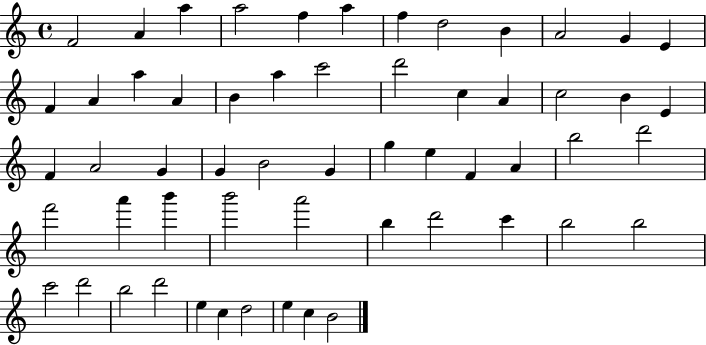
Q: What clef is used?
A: treble